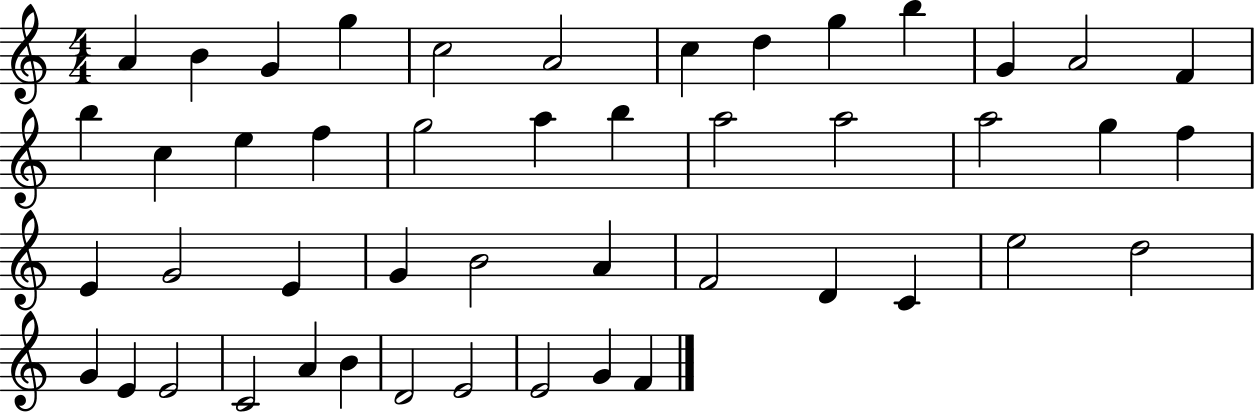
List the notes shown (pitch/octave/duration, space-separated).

A4/q B4/q G4/q G5/q C5/h A4/h C5/q D5/q G5/q B5/q G4/q A4/h F4/q B5/q C5/q E5/q F5/q G5/h A5/q B5/q A5/h A5/h A5/h G5/q F5/q E4/q G4/h E4/q G4/q B4/h A4/q F4/h D4/q C4/q E5/h D5/h G4/q E4/q E4/h C4/h A4/q B4/q D4/h E4/h E4/h G4/q F4/q